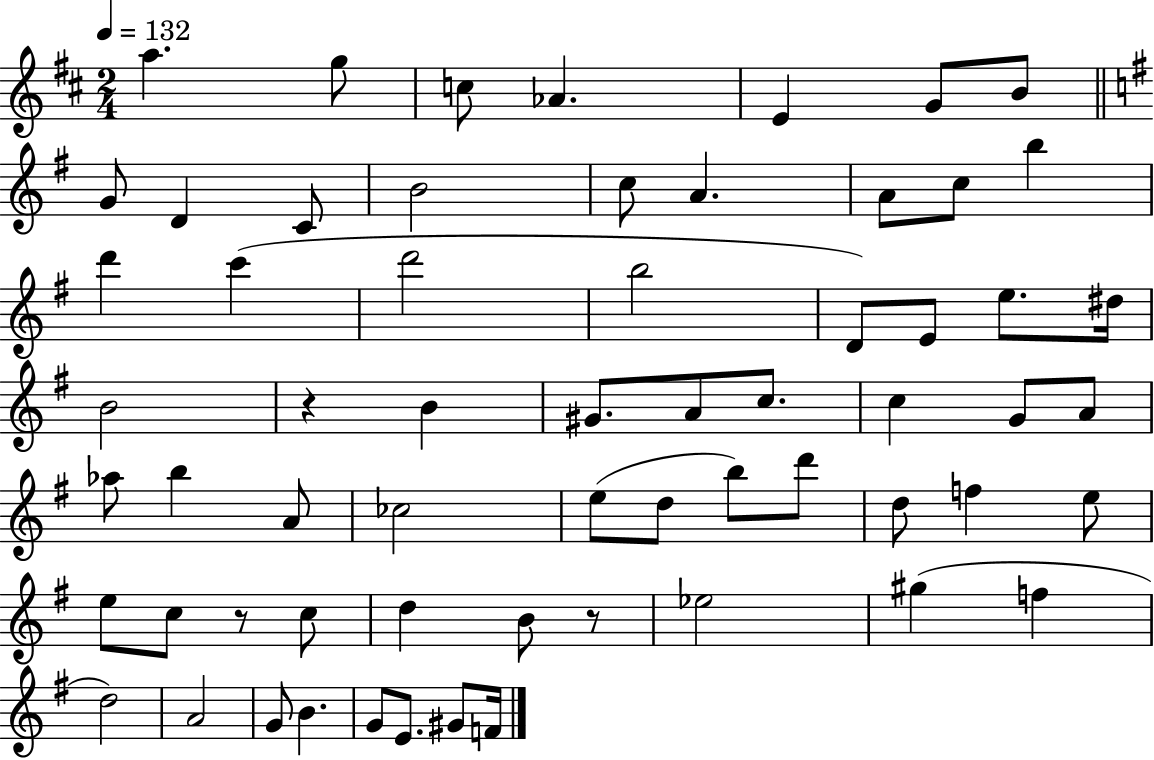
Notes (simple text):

A5/q. G5/e C5/e Ab4/q. E4/q G4/e B4/e G4/e D4/q C4/e B4/h C5/e A4/q. A4/e C5/e B5/q D6/q C6/q D6/h B5/h D4/e E4/e E5/e. D#5/s B4/h R/q B4/q G#4/e. A4/e C5/e. C5/q G4/e A4/e Ab5/e B5/q A4/e Cb5/h E5/e D5/e B5/e D6/e D5/e F5/q E5/e E5/e C5/e R/e C5/e D5/q B4/e R/e Eb5/h G#5/q F5/q D5/h A4/h G4/e B4/q. G4/e E4/e. G#4/e F4/s